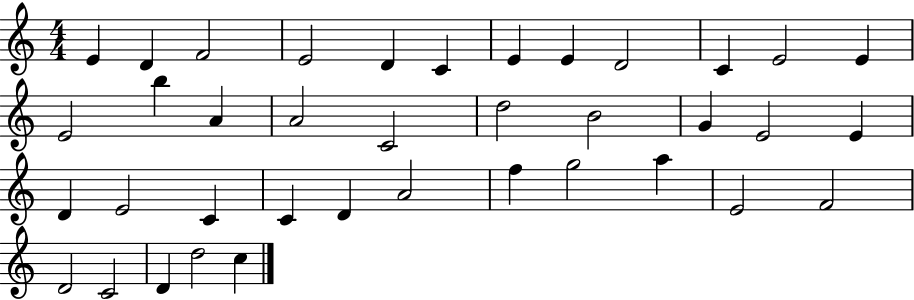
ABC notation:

X:1
T:
M:4/4
L:1/8
K:C
E2 D2 F4 | E4 D2 C2 | E2 E2 D4 | C2 E4 E2 |
E4 b2 A2 | A4 C4 | d4 B4 | G2 E4 E2 |
D2 E4 C2 | C2 D2 A4 | f2 g4 a2 | E4 F4 |
D4 C4 | D2 d4 c2 |]